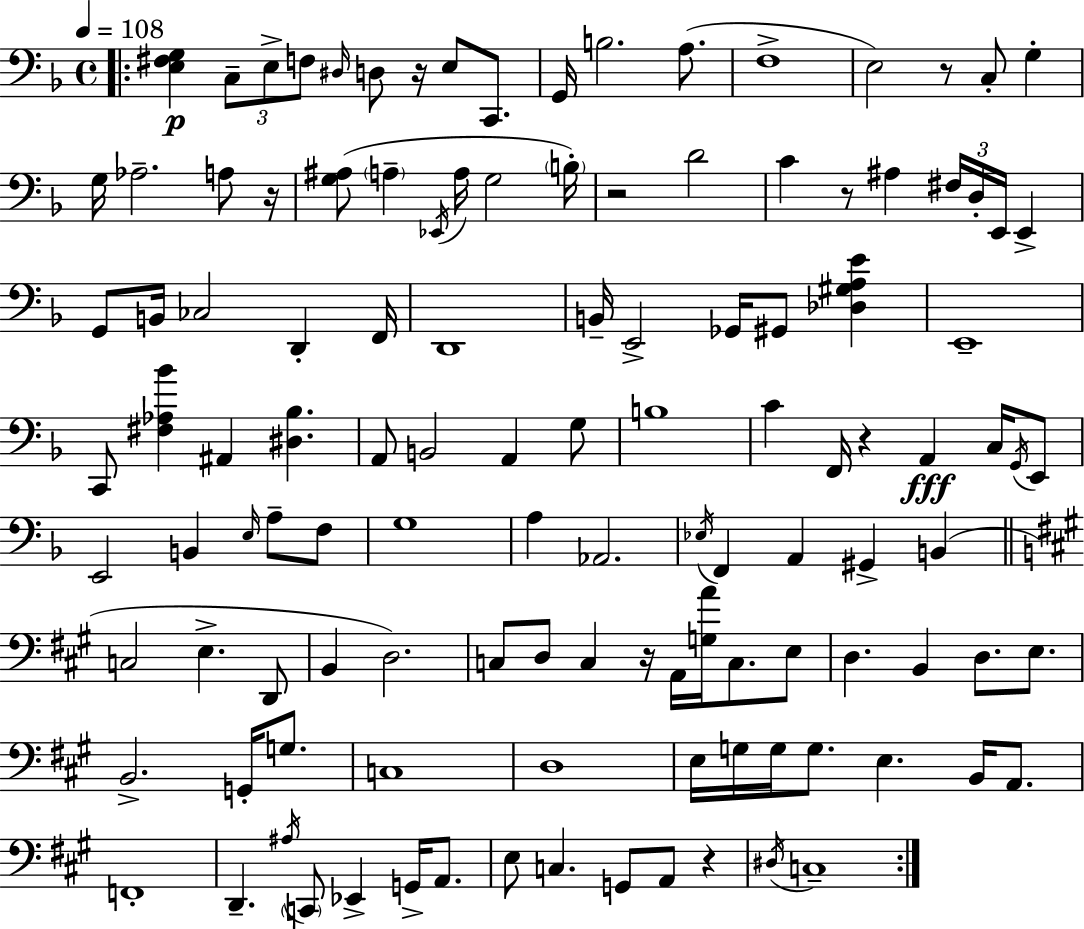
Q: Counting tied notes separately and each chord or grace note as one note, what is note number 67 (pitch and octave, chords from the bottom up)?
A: Eb3